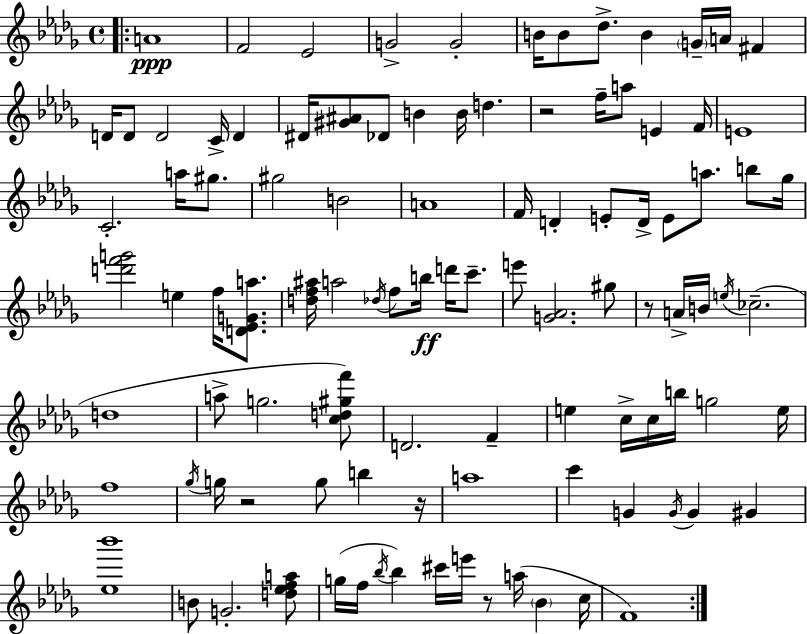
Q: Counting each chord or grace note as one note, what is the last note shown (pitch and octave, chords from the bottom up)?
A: F4